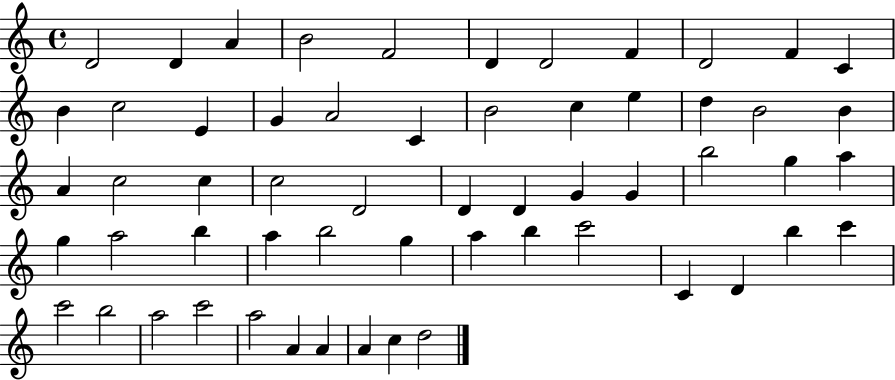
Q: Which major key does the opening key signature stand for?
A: C major